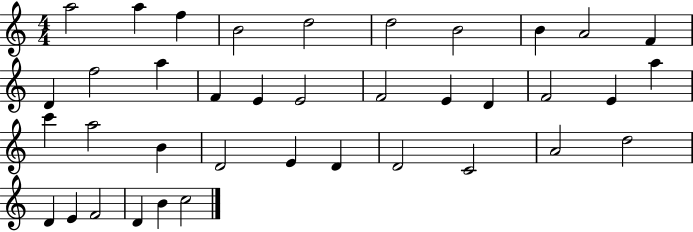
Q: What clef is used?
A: treble